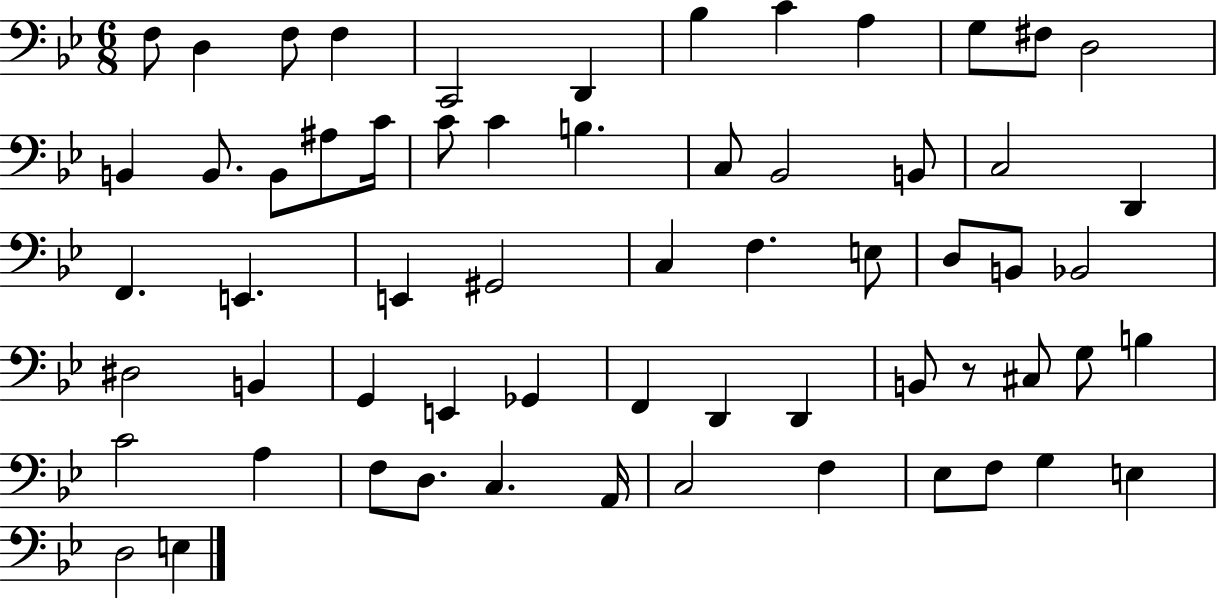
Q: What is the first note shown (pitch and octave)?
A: F3